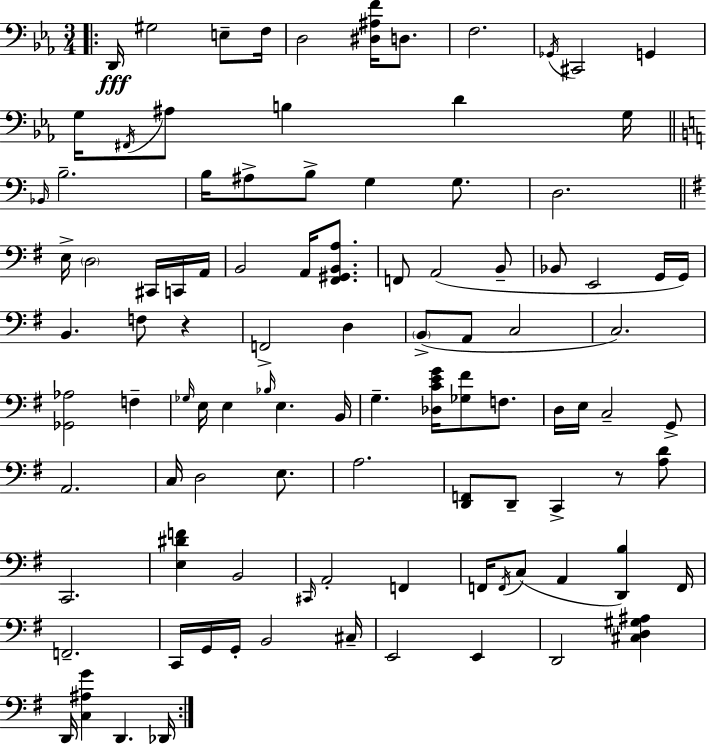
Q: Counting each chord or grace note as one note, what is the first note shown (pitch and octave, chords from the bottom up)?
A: D2